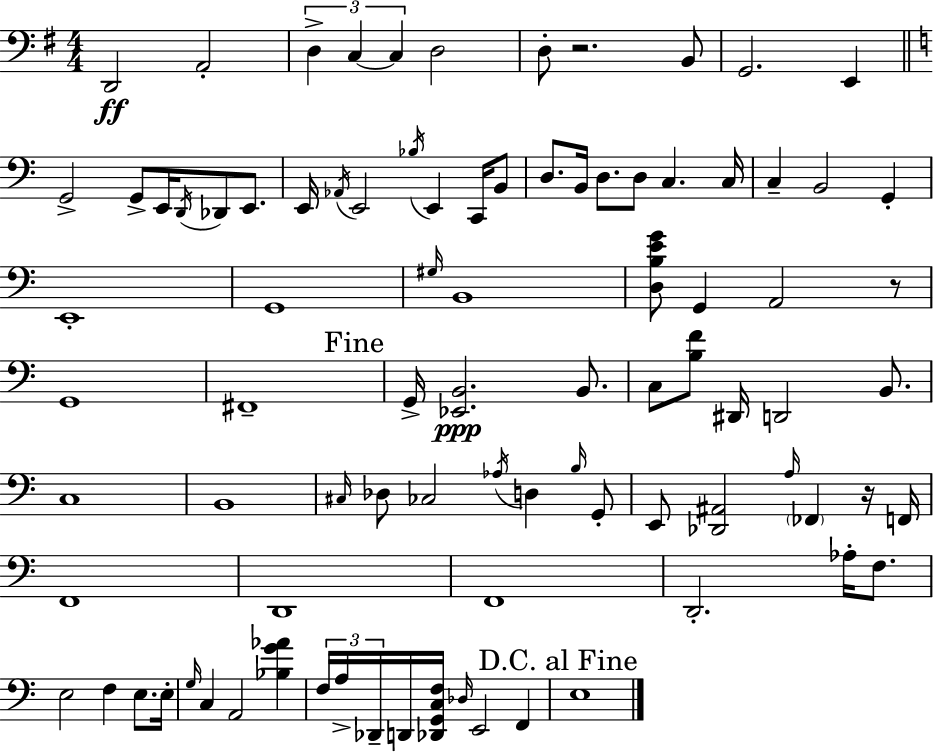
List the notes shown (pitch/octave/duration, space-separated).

D2/h A2/h 3(D3/q C3/q C3/q) D3/h D3/e R/h. B2/e G2/h. E2/q G2/h G2/e E2/s {D2/s} Db2/e E2/e. E2/s {Ab2/s} E2/h {Bb3/s} E2/q C2/s B2/e D3/e. B2/s D3/e. D3/e C3/q. C3/s C3/q B2/h G2/q E2/w G2/w {G#3/s} B2/w [D3,B3,E4,G4]/e G2/q A2/h R/e G2/w F#2/w G2/s [Eb2,B2]/h. B2/e. C3/e [B3,F4]/e D#2/s D2/h B2/e. C3/w B2/w {C#3/s} Db3/e Cb3/h {Ab3/s} D3/q {B3/s} G2/e E2/e [Db2,A#2]/h {A3/s} Fb2/q R/s F2/s F2/w D2/w F2/w D2/h. Ab3/s F3/e. E3/h F3/q E3/e. E3/s {G3/s} C3/q A2/h [Bb3,G4,Ab4]/q 3(F3/s A3/s Db2/s) D2/s [Db2,G2,C3,F3]/s {Db3/s} E2/h F2/q E3/w